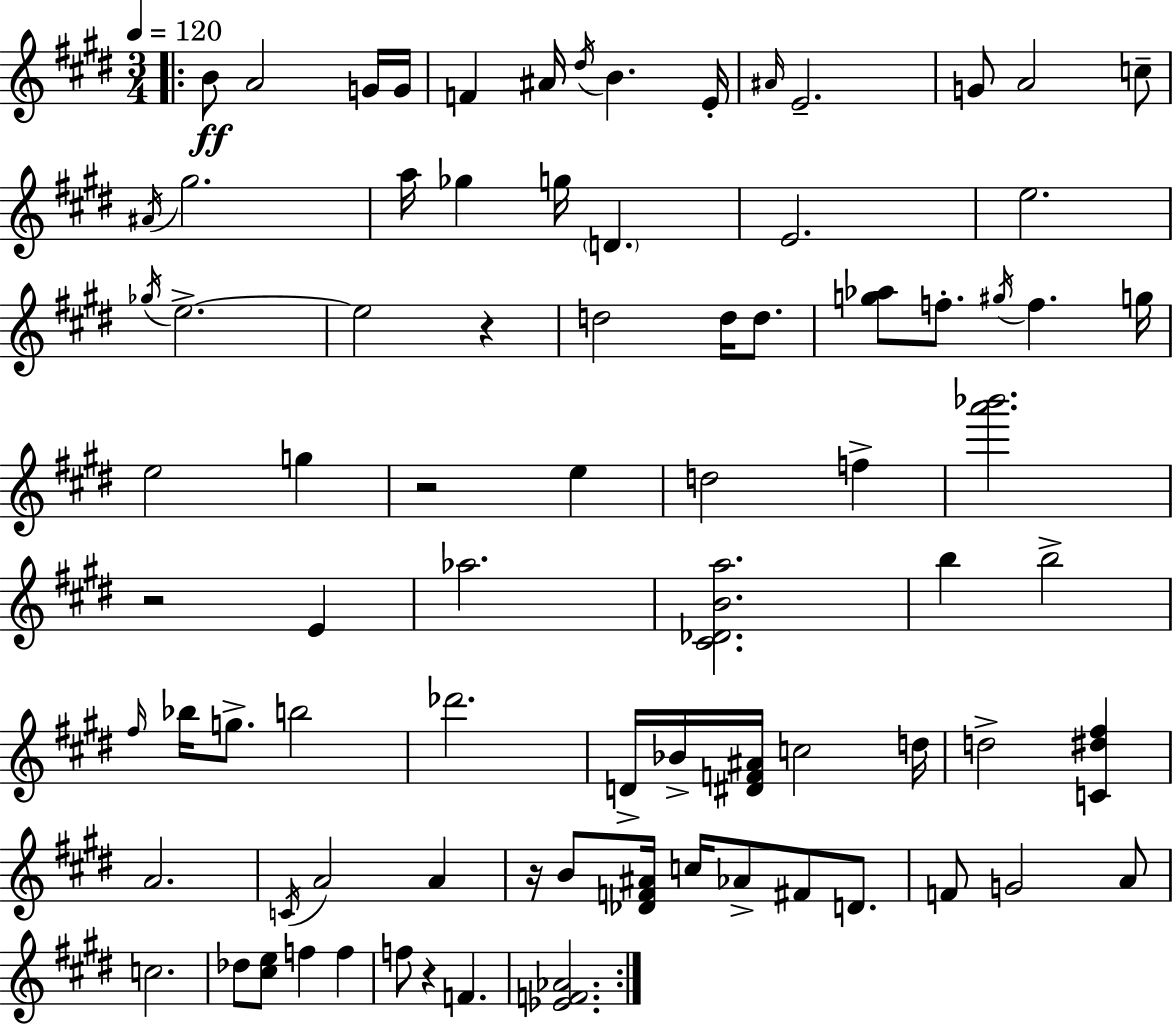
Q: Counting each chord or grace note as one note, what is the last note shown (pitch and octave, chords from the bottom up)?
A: [Eb4,F4,Ab4]